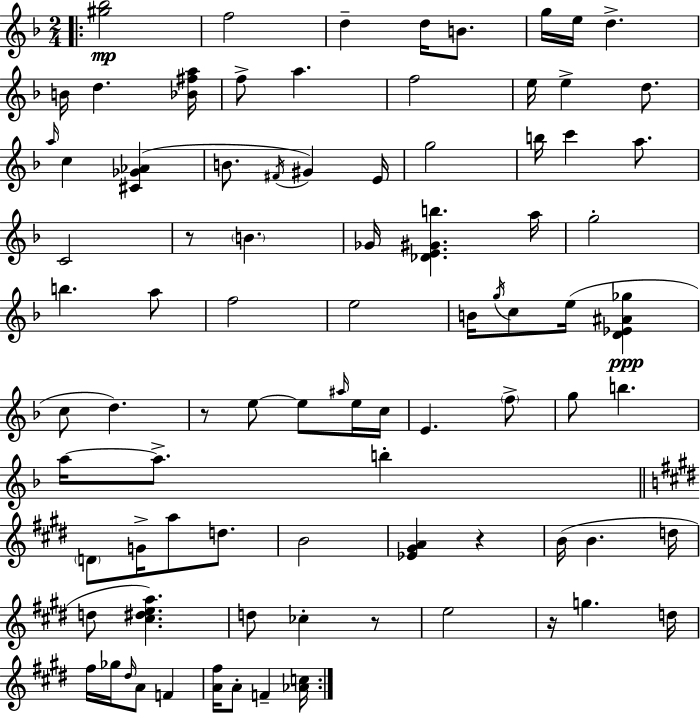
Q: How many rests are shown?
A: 5